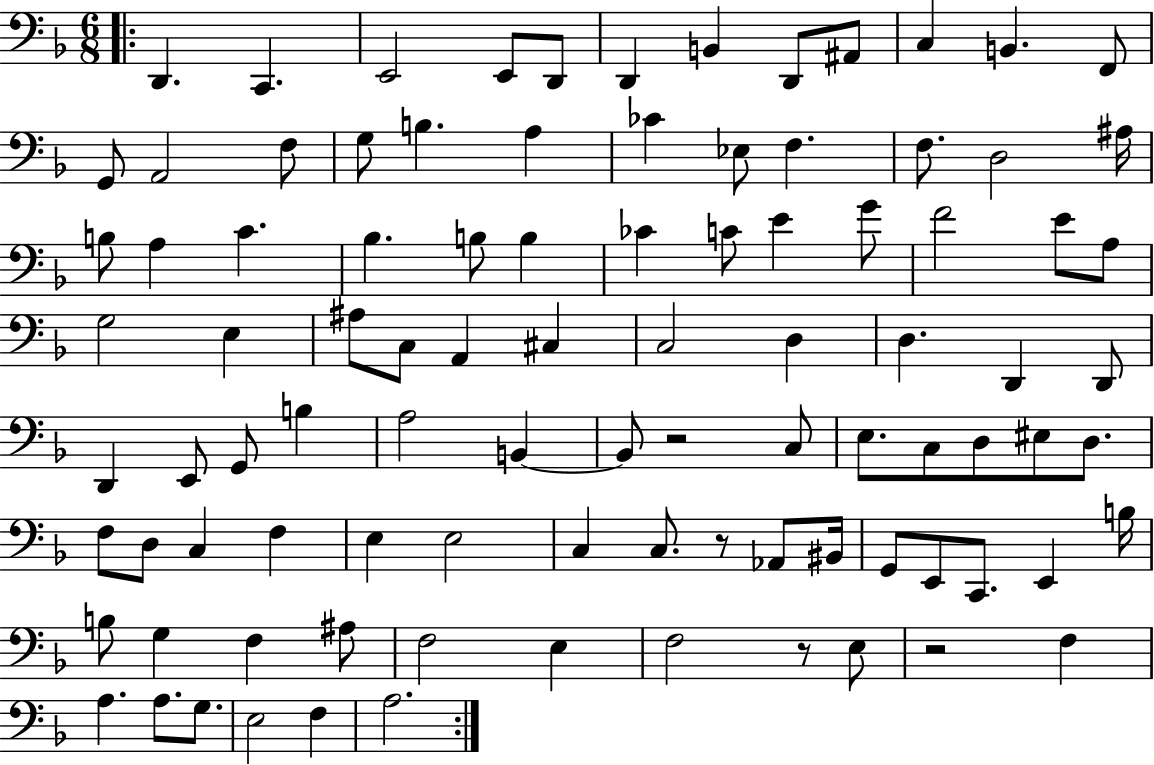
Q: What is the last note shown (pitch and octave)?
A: A3